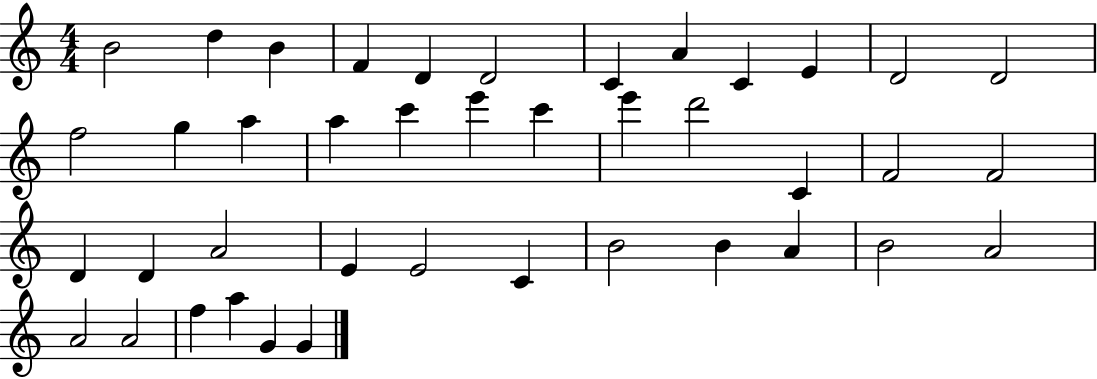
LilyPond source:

{
  \clef treble
  \numericTimeSignature
  \time 4/4
  \key c \major
  b'2 d''4 b'4 | f'4 d'4 d'2 | c'4 a'4 c'4 e'4 | d'2 d'2 | \break f''2 g''4 a''4 | a''4 c'''4 e'''4 c'''4 | e'''4 d'''2 c'4 | f'2 f'2 | \break d'4 d'4 a'2 | e'4 e'2 c'4 | b'2 b'4 a'4 | b'2 a'2 | \break a'2 a'2 | f''4 a''4 g'4 g'4 | \bar "|."
}